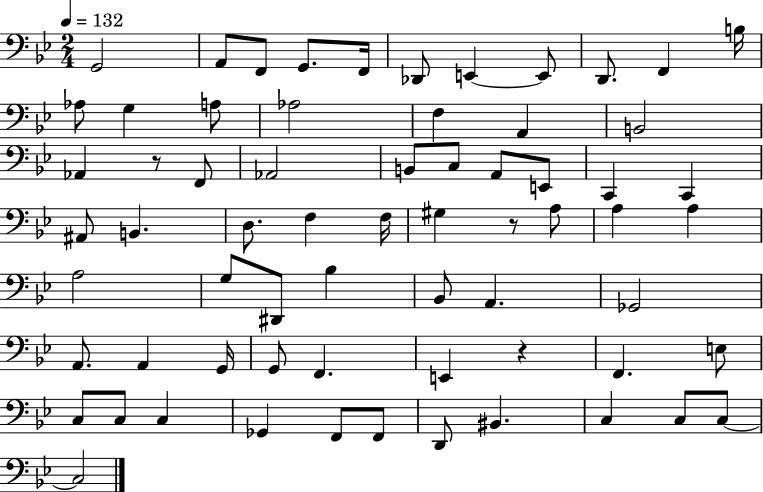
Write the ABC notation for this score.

X:1
T:
M:2/4
L:1/8
Q:1/4=132
K:Bb clef=bass
G,,4 | A,, F,, G,,3/2 F,,/2 | _D,, =E,,2- =E,, | D,,3/2 F,,2 =B,/2 |
_A, G,2 =A, | _A,4 | F,2 A,,2 | =B,,4 |
_A,,2 z F,, | _A,,4 | =B,, C, A,, =E,, | C,,2 C,,2 |
^A,, =B,,3 | D,3/2 F,2 F,/2 | ^G,2 z A, | A,2 A,2 |
A,4 | G, ^D,, B,2 | B,, A,,3 | _G,,4 |
A,,3/2 A,,2 G,,/2 | G,, F,,3 | =E,,2 z2 | F,,3 =E, |
C, C, C,2 | _G,,2 F,, F,, | D,, ^B,,3 | C,2 C, C,- |
C,4 |]